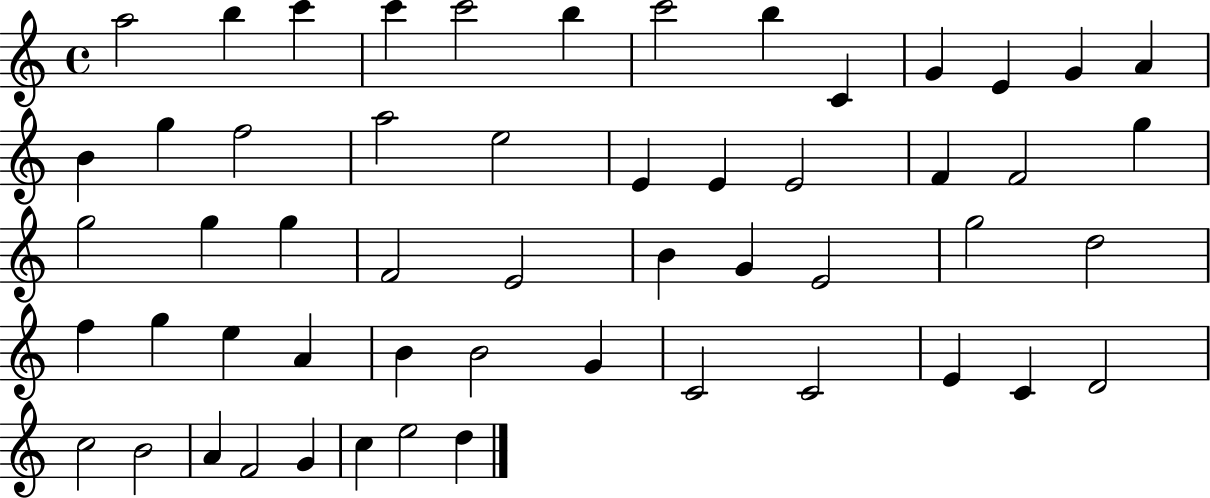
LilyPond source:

{
  \clef treble
  \time 4/4
  \defaultTimeSignature
  \key c \major
  a''2 b''4 c'''4 | c'''4 c'''2 b''4 | c'''2 b''4 c'4 | g'4 e'4 g'4 a'4 | \break b'4 g''4 f''2 | a''2 e''2 | e'4 e'4 e'2 | f'4 f'2 g''4 | \break g''2 g''4 g''4 | f'2 e'2 | b'4 g'4 e'2 | g''2 d''2 | \break f''4 g''4 e''4 a'4 | b'4 b'2 g'4 | c'2 c'2 | e'4 c'4 d'2 | \break c''2 b'2 | a'4 f'2 g'4 | c''4 e''2 d''4 | \bar "|."
}